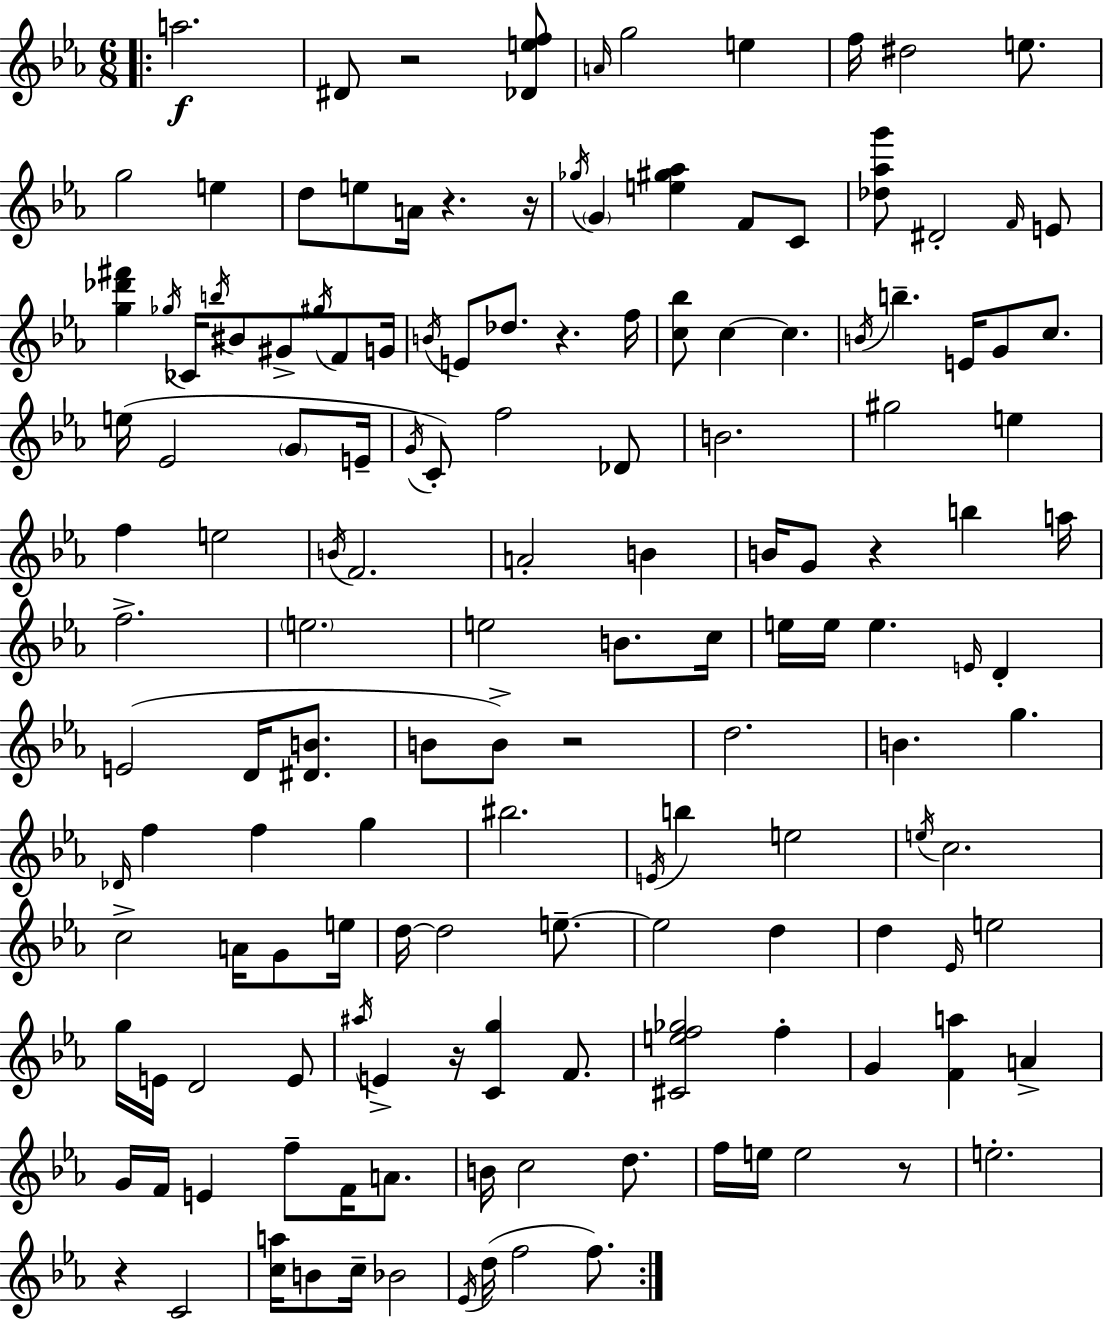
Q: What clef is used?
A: treble